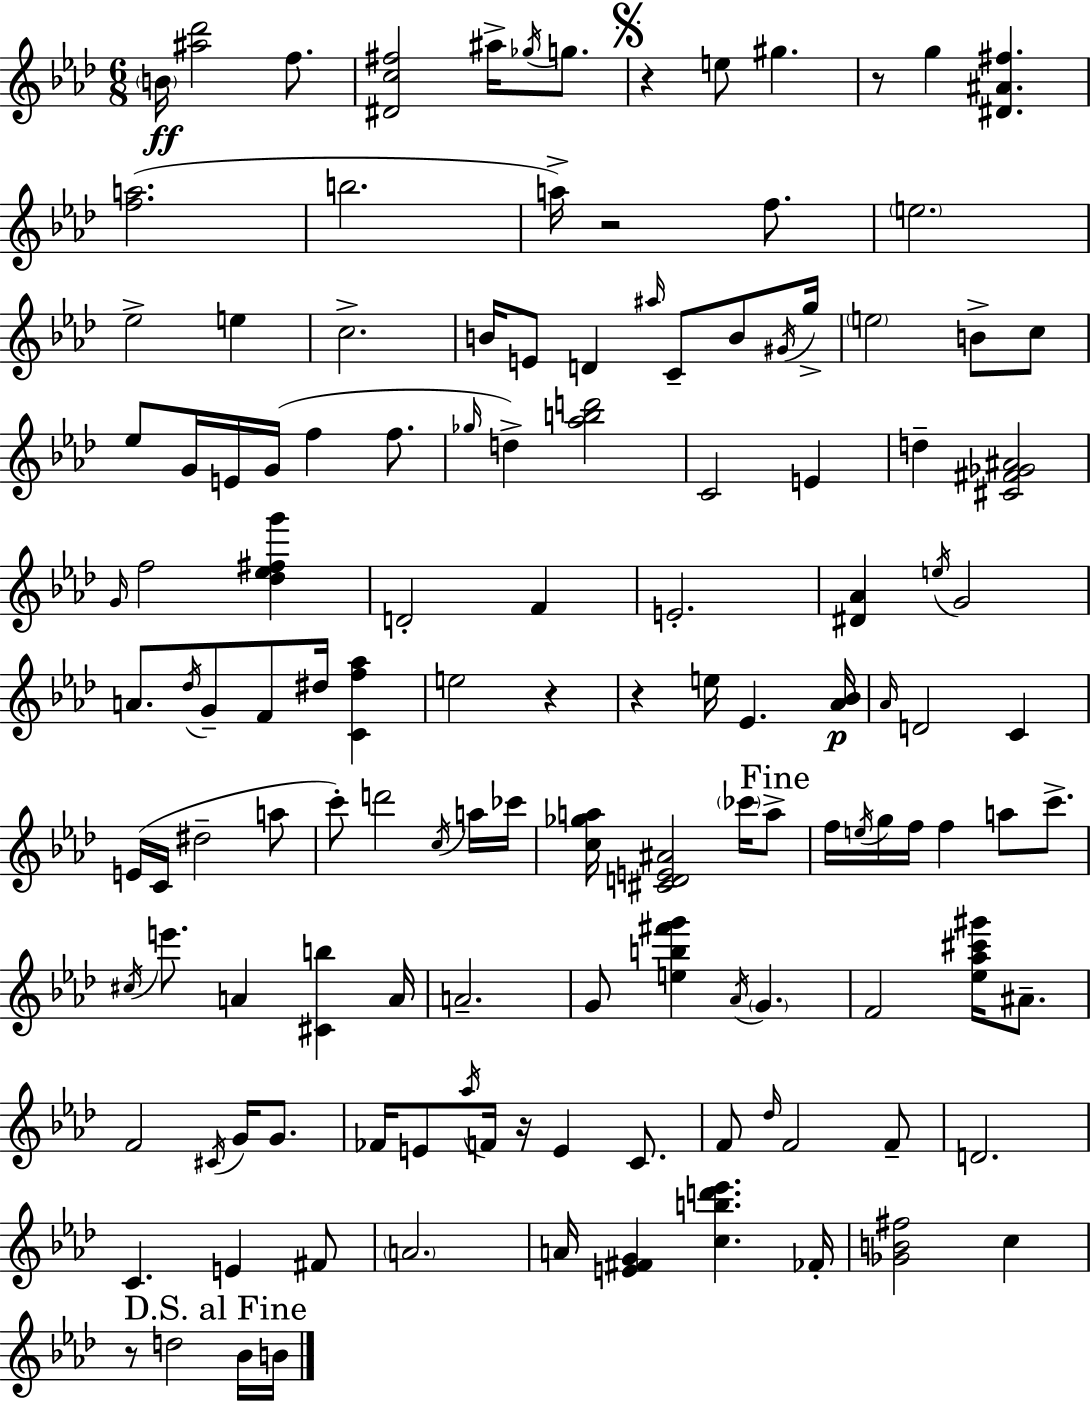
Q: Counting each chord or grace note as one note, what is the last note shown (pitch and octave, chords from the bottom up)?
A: B4